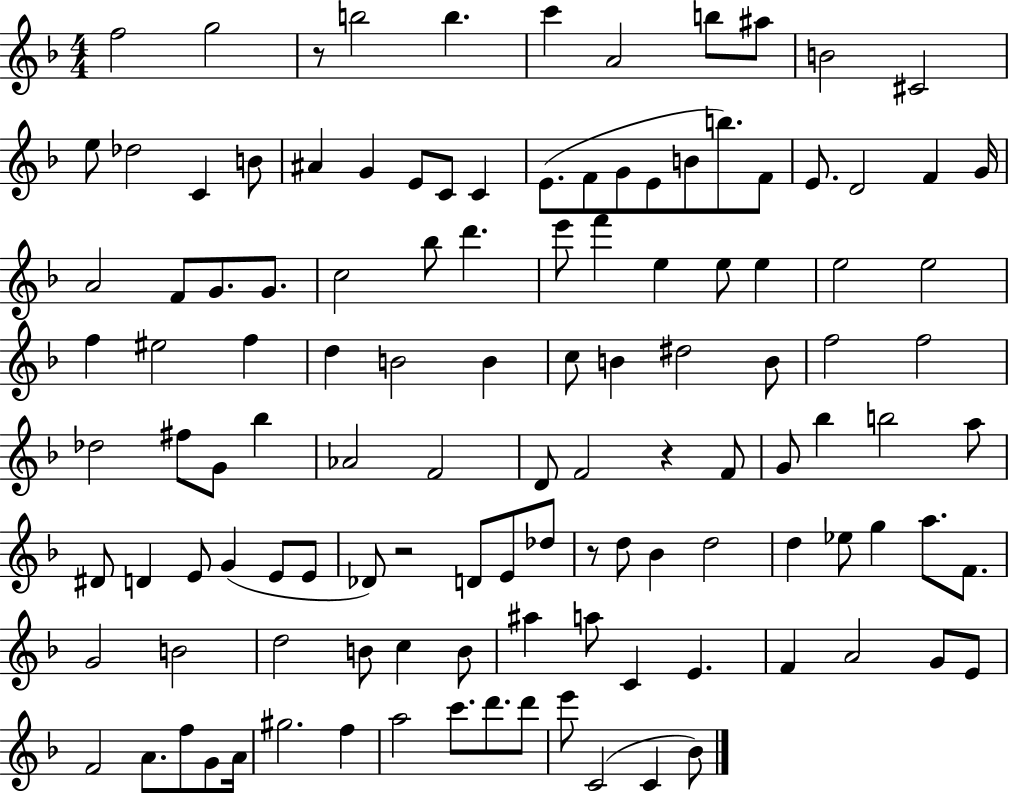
F5/h G5/h R/e B5/h B5/q. C6/q A4/h B5/e A#5/e B4/h C#4/h E5/e Db5/h C4/q B4/e A#4/q G4/q E4/e C4/e C4/q E4/e. F4/e G4/e E4/e B4/e B5/e. F4/e E4/e. D4/h F4/q G4/s A4/h F4/e G4/e. G4/e. C5/h Bb5/e D6/q. E6/e F6/q E5/q E5/e E5/q E5/h E5/h F5/q E#5/h F5/q D5/q B4/h B4/q C5/e B4/q D#5/h B4/e F5/h F5/h Db5/h F#5/e G4/e Bb5/q Ab4/h F4/h D4/e F4/h R/q F4/e G4/e Bb5/q B5/h A5/e D#4/e D4/q E4/e G4/q E4/e E4/e Db4/e R/h D4/e E4/e Db5/e R/e D5/e Bb4/q D5/h D5/q Eb5/e G5/q A5/e. F4/e. G4/h B4/h D5/h B4/e C5/q B4/e A#5/q A5/e C4/q E4/q. F4/q A4/h G4/e E4/e F4/h A4/e. F5/e G4/e A4/s G#5/h. F5/q A5/h C6/e. D6/e. D6/e E6/e C4/h C4/q Bb4/e